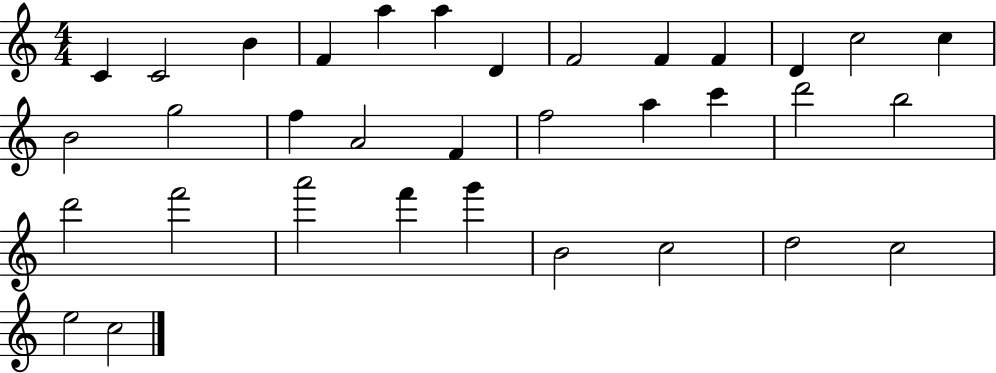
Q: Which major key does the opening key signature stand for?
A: C major